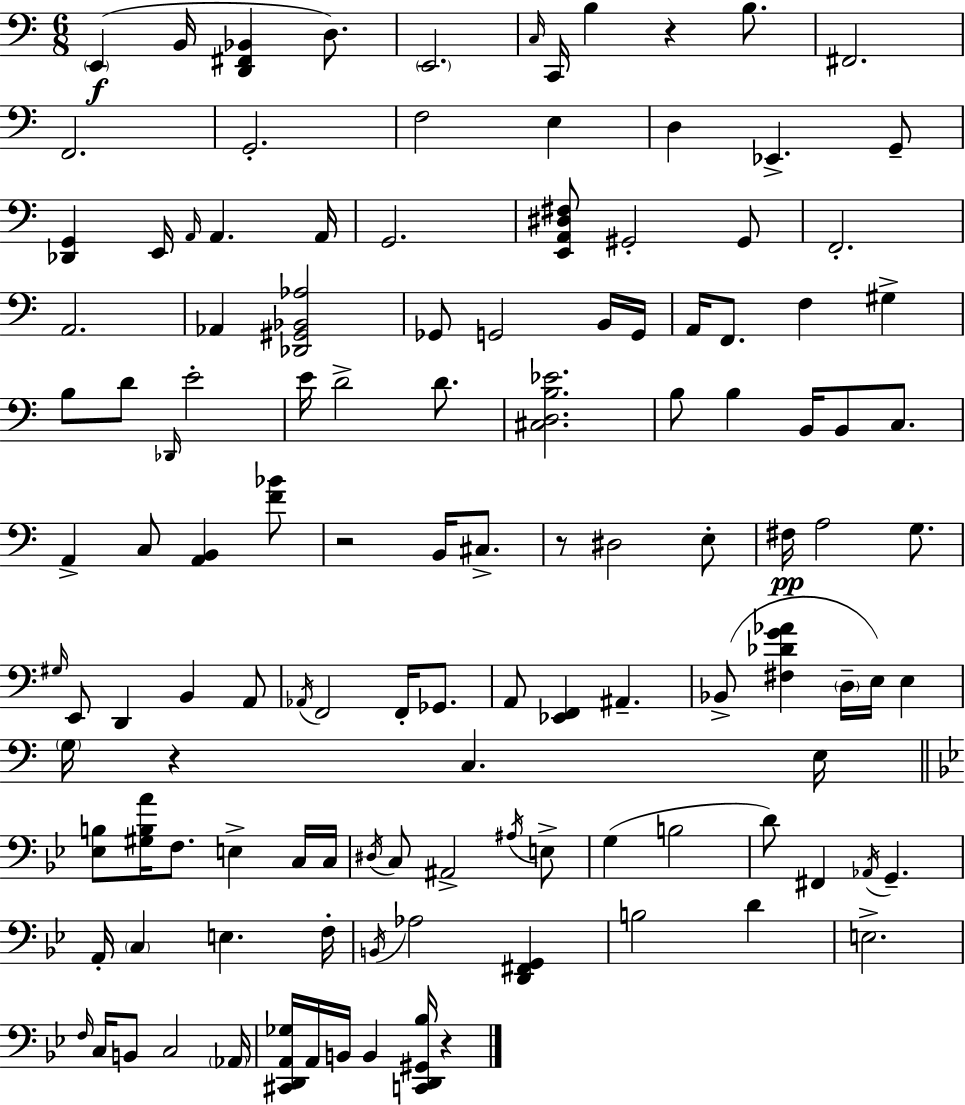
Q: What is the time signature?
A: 6/8